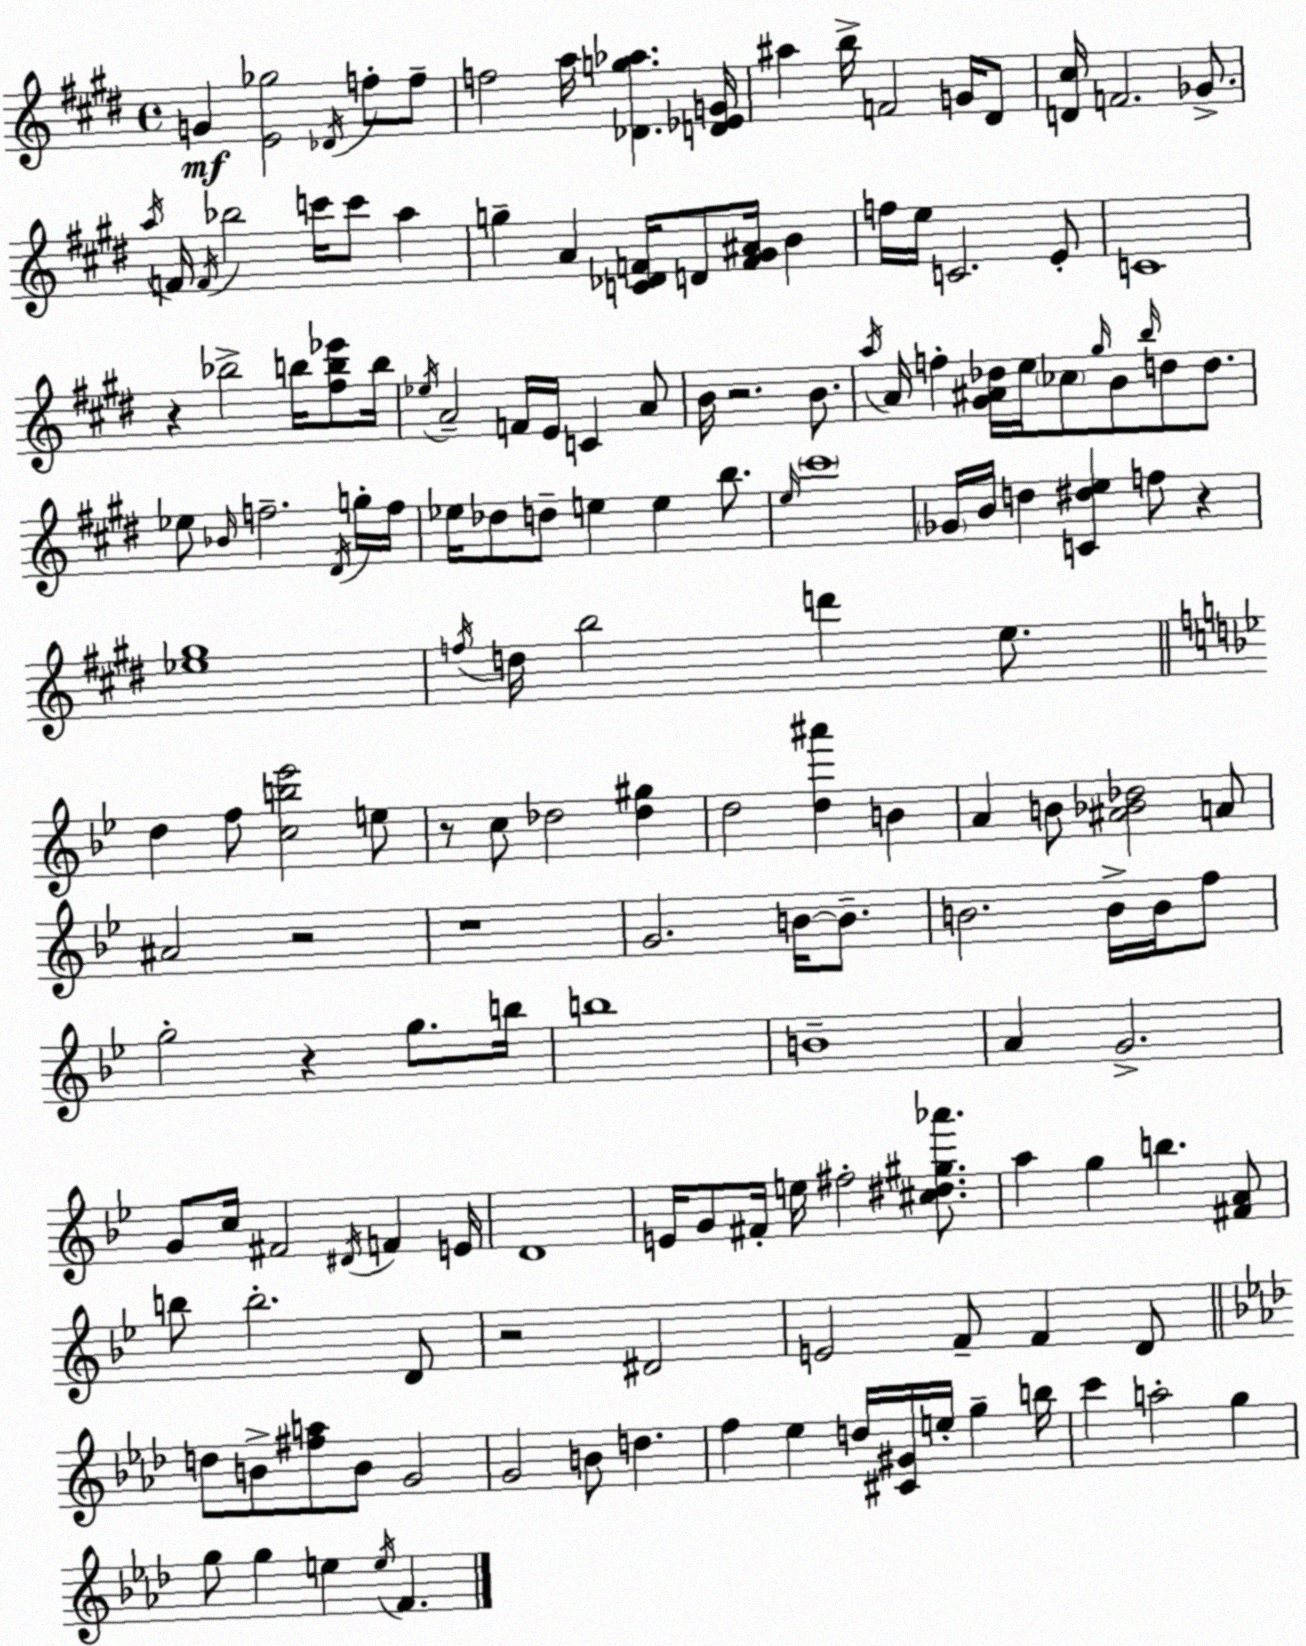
X:1
T:
M:C
L:1/8
K:E
!mf!=G2 [E_g]4 {/_D/2} .=f !tenuto!=f | =f4 a/2 [_D=g_a]3 [=D_E=G]/2 | ^a2 !accent!b/2 =F4 =G/2 D | [=Dc]/2 =F6 !accent!_G3/2 |
{/a/2} =F/2 {/=F/2} _b4 =c'/2 =c' a2 | !tenuto!=g2 A2 [=C_D=F]/2 =D [=F^G^A]/2 B2 | =f/2 e/2 =C6 .E | =C8 |
z2 !accent!_b4 =b/2 [f=b_e'] =b/2 | {/_e/2} !tenuto!A4 =F/2 =E/2 =C2 A | B/2 z6 B3/2 | {/a/2} A/2 .=f2 [G^A_d]/2 e/2 _c {g/2} B {b/2} =d =d3/2 |
_e {_B/2} !tenuto!=f6 {/D/2} .=g/2 =f/2 | _e/2 _d !tenuto!=d =e2 =e2 b3/2 | {e/2} c'8 | _G/2 B/2 =d2 [=C^de]2 =f z2 |
[_eg]8 | {/=f/2} =d/2 b4 =d'2 e3/2 ||
K:Gm
d2 f [c=be']4 =e | z c _d4 [_d^g]2 | d4 [d^a']2 =B2 | A2 =B [^A_B_d]4 =A |
^A4 z4 | z8 | G6 =B/2- !tenuto!=B3/2 | =B6 !accent!=B/2 =B/2 f |
.g4 z2 g3/2 =b/2 | =b8 | !tenuto!=B8 | A2 !accent!G6 |
G c/2 ^F4 {/^D/2} =F2 =E/2 | D8 | =E/2 G .^F/2 =e/2 .^f4 [^c^d^g_a']3/2 | a2 g2 =b3 [^FA] |
=b .=b6 D | z4 ^D4 | =E4 !tenuto!F F2 D ||
K:Ab
=d !accent!=B [^f=a] =B G4 | G4 =B =d3 | f2 e2 =d/2 [^C^G]/2 .=e/2 !tenuto!=g2 =b/2 | c'2 .=a4 g2 |
g g2 =e2 {/=e/2} F3 |]